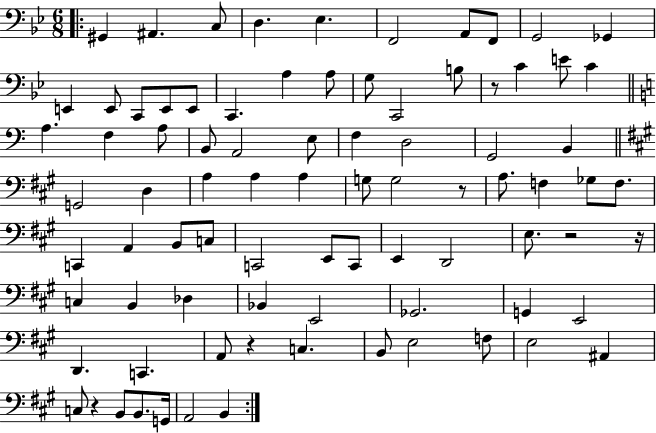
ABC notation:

X:1
T:
M:6/8
L:1/8
K:Bb clef=bass
|: ^G,,2 ^A,,3 C, | D,3 E,3 | F,,4 A,, F,, | G,,4 _G,,2 |
=E,,2 =E,, C,, =E,, =E,, | C,,3 A,2 A, | G, C,,4 =B, | z C2 =E C2 ||
K:C clef=bass
A,3 F,2 A, | B,, A,,4 E, | F,2 D,4 | G,,4 B,,2 ||
K:A clef=bass
=G,,4 D,2 | A,2 A,2 A,2 | =G, =G,4 z | A,3/2 =F,2 _G, =F,3/2 |
=C,,2 A,,2 B,, =C, | =C,,4 E,, =C,, | E,,2 D,,4 | E,3/2 z4 z/2 |
=C,2 B,,2 _D,2 | _B,,2 E,,4 | _G,,6 | =G,,2 E,,4 |
D,,3 =C,,3 | A,, z2 =C,3 | B,, E,4 =F, | E,4 ^A,,2 |
=C, z2 B,, B,,3/2 =G,,/2 | A,,4 B,,2 :|